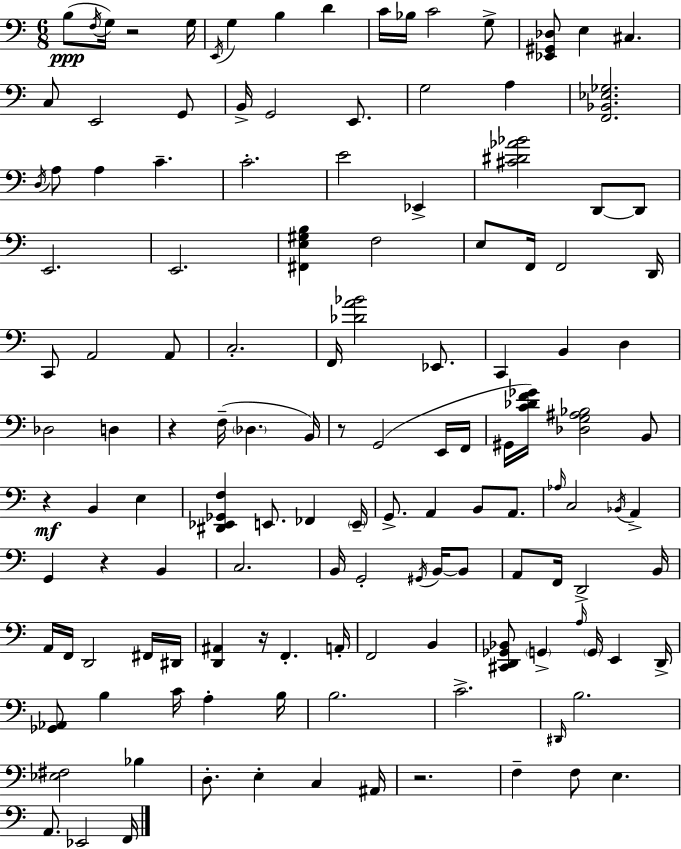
B3/e {F3/s} G3/s R/h G3/s {E2/s} G3/q B3/q D4/q C4/s Bb3/s C4/h G3/e [Eb2,G#2,Db3]/e E3/q C#3/q. C3/e E2/h G2/e B2/s G2/h E2/e. G3/h A3/q [F2,Bb2,Eb3,Gb3]/h. {D3/s} A3/e A3/q C4/q. C4/h. E4/h Eb2/q [C#4,D#4,Ab4,Bb4]/h D2/e D2/e E2/h. E2/h. [F#2,E3,G#3,B3]/q F3/h E3/e F2/s F2/h D2/s C2/e A2/h A2/e C3/h. F2/s [Db4,A4,Bb4]/h Eb2/e. C2/q B2/q D3/q Db3/h D3/q R/q F3/s Db3/q. B2/s R/e G2/h E2/s F2/s G#2/s [C4,Db4,F4,Gb4]/s [Db3,G3,A#3,Bb3]/h B2/e R/q B2/q E3/q [D#2,Eb2,Gb2,F3]/q E2/e. Fb2/q E2/s G2/e. A2/q B2/e A2/e. {Ab3/s} C3/h {Bb2/s} A2/q G2/q R/q B2/q C3/h. B2/s G2/h {G#2/s} B2/s B2/e A2/e F2/s D2/h B2/s A2/s F2/s D2/h F#2/s D#2/s [D2,A#2]/q R/s F2/q. A2/s F2/h B2/q [C#2,D2,Gb2,Bb2]/e G2/q {A3/s} G2/s E2/q D2/s [Gb2,Ab2]/e B3/q C4/s A3/q B3/s B3/h. C4/h. {D#2/s} B3/h. [Eb3,F#3]/h Bb3/q D3/e. E3/q C3/q A#2/s R/h. F3/q F3/e E3/q. A2/e. Eb2/h F2/s